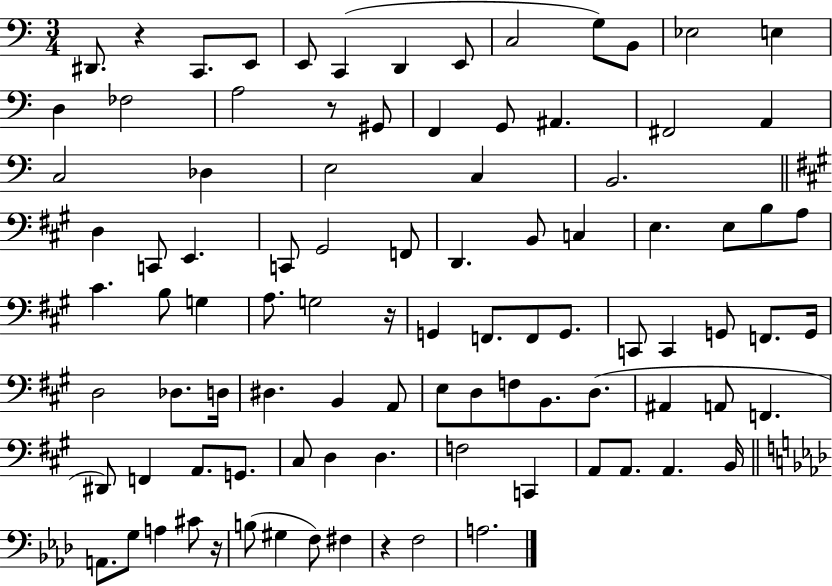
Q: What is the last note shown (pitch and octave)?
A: A3